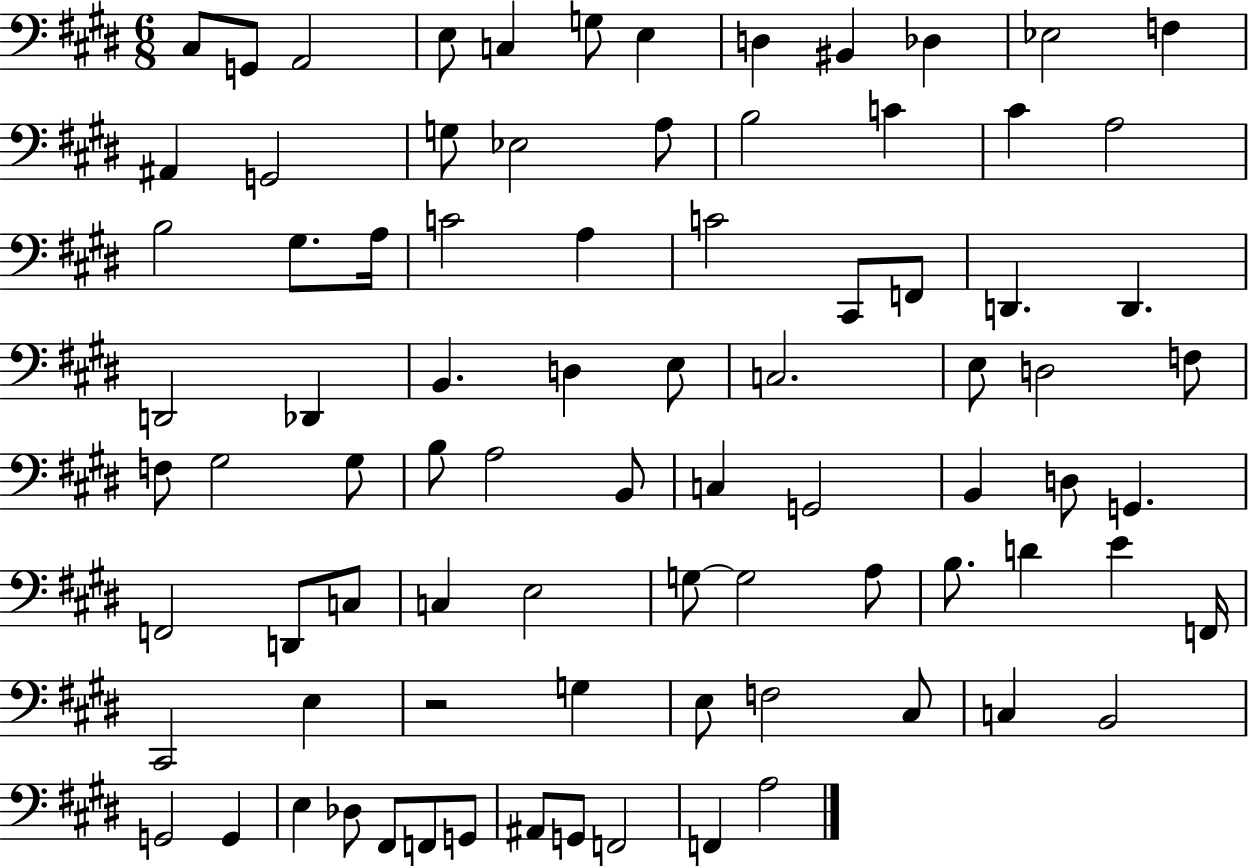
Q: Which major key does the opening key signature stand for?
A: E major